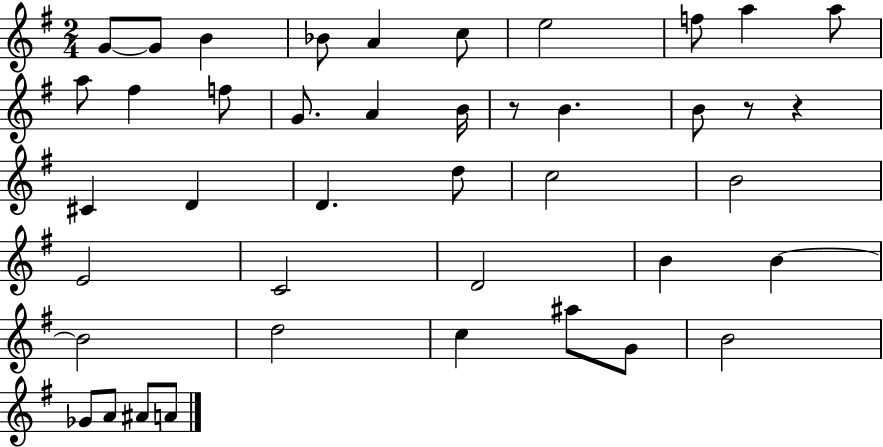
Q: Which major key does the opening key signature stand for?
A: G major